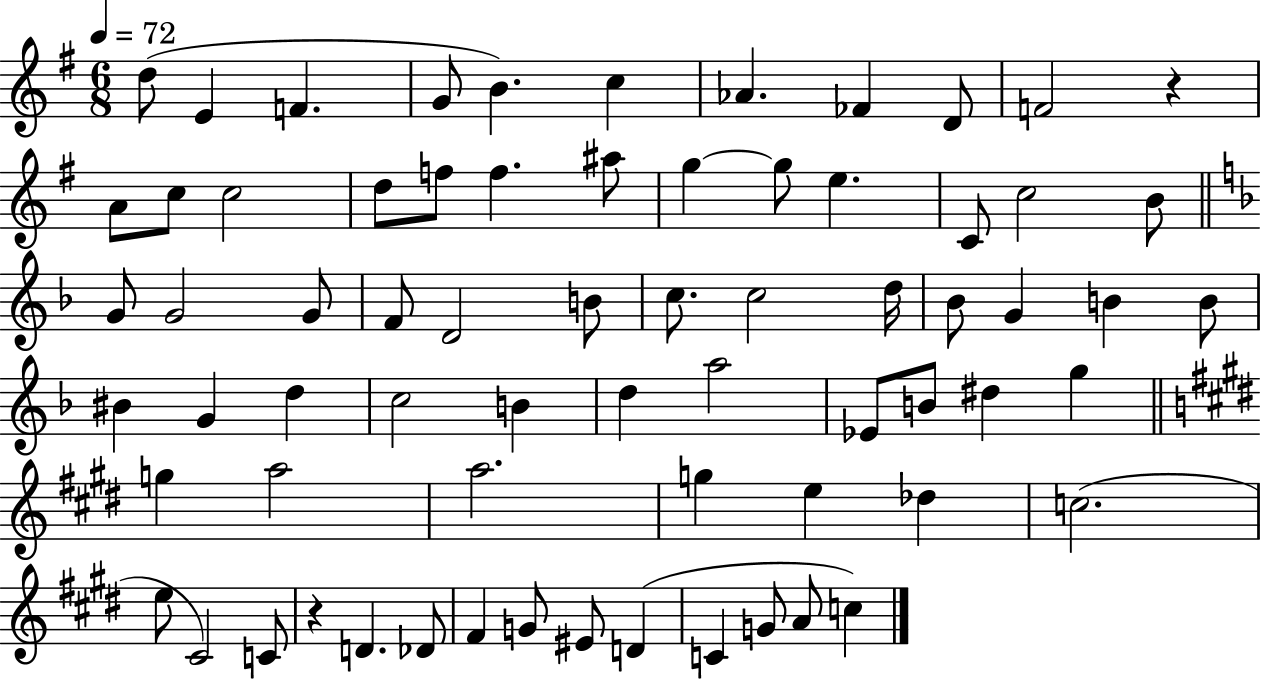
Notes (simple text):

D5/e E4/q F4/q. G4/e B4/q. C5/q Ab4/q. Fb4/q D4/e F4/h R/q A4/e C5/e C5/h D5/e F5/e F5/q. A#5/e G5/q G5/e E5/q. C4/e C5/h B4/e G4/e G4/h G4/e F4/e D4/h B4/e C5/e. C5/h D5/s Bb4/e G4/q B4/q B4/e B#4/q G4/q D5/q C5/h B4/q D5/q A5/h Eb4/e B4/e D#5/q G5/q G5/q A5/h A5/h. G5/q E5/q Db5/q C5/h. E5/e C#4/h C4/e R/q D4/q. Db4/e F#4/q G4/e E#4/e D4/q C4/q G4/e A4/e C5/q